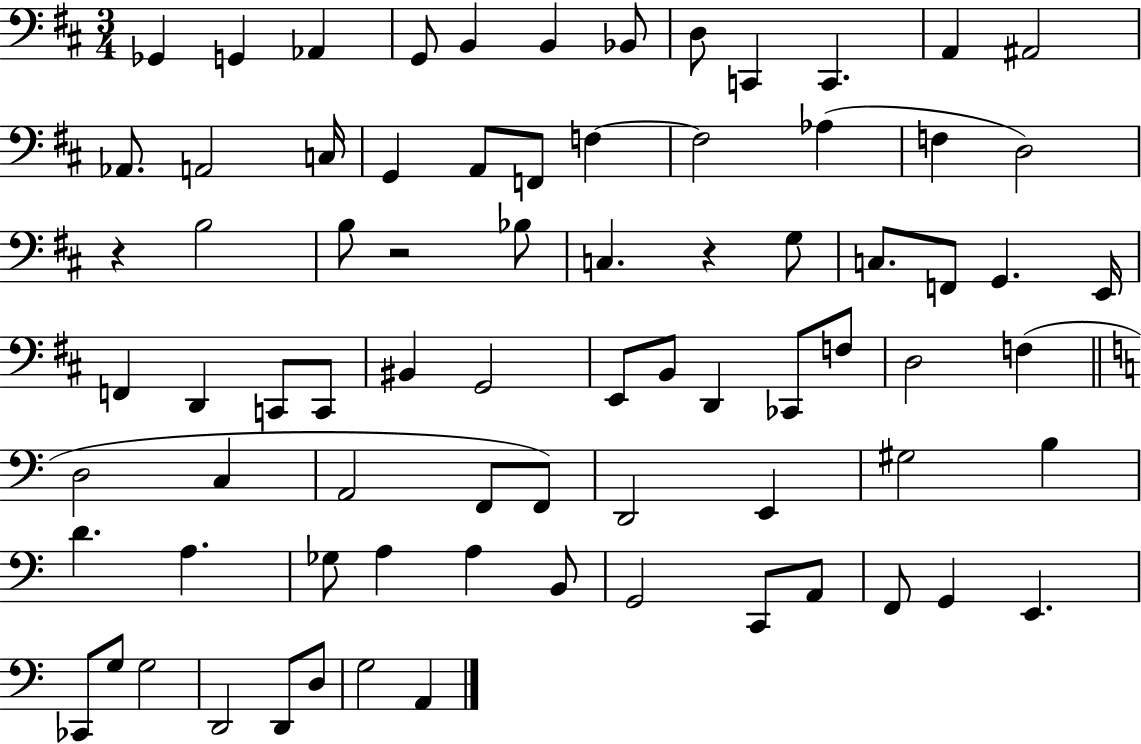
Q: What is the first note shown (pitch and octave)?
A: Gb2